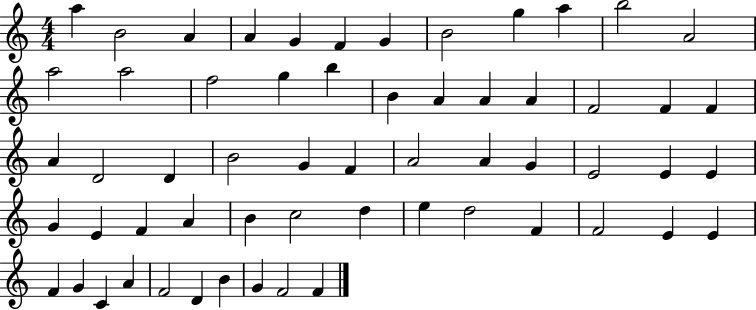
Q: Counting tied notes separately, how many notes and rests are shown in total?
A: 59